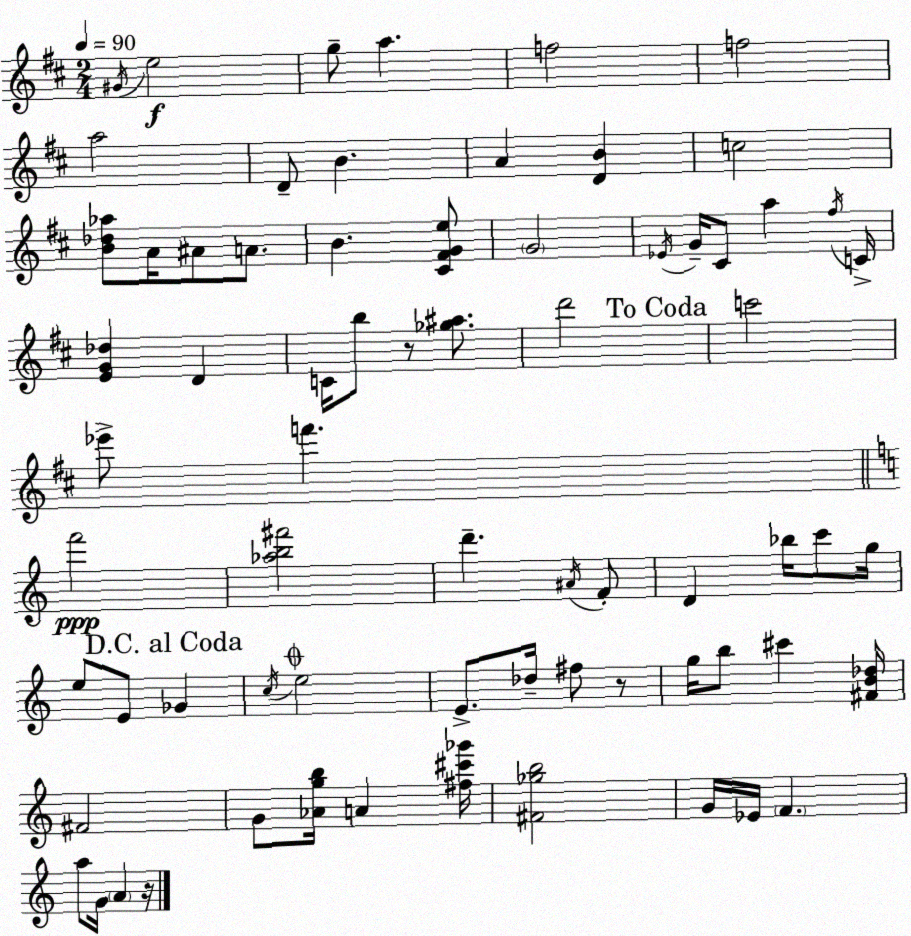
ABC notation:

X:1
T:
M:2/4
L:1/8
Q:1/4=90
K:D
{/^G/2} !f!e4 | !tenuto!g a3 | =f4 | =f4 |
a4 | !tenuto!D B3 | A2 [DB]2 | =c4 |
[B_d_a] =A/2 ^A =A3/2 | B3 [CFGe] | G4 | {/_E/2} !tenuto!G/2 C a2 {/f/2} !accent!=C/2 |
[EG_d]2 =D2 | =C/2 b z [_g^a]3/2 | d'4 "^To Coda"| =c'4 |
!accent!_e' =f'3 ||
K:C
!ppp!f'4 | [_ab^f']4 | !tenuto!d'3 {/^A/2} .F | D2 _b/2 c' g/2 |
e E _G2 "^D.C. al Coda"| {/c/2} !coda!e4 | !accent!E3/2 !tenuto!_d/2 ^f z | g/2 b ^c'2 [^FB_d]/2 |
^F4 | G [_Agb]/2 =A2 [^f^c'_g']/2 | [^F_gb]4 | G/2 _E/2 F3 |
a G/2 A2 z/2 |]